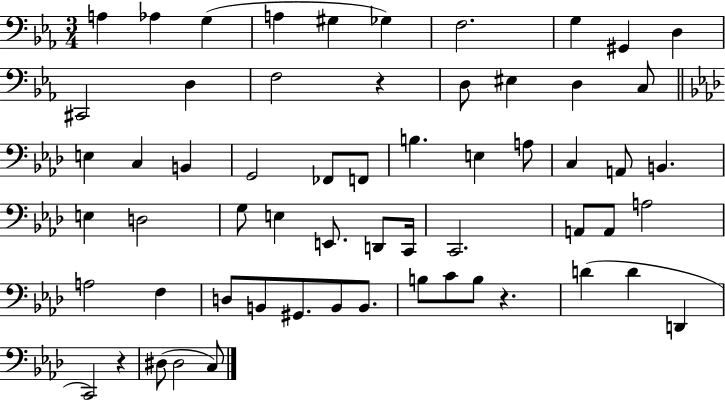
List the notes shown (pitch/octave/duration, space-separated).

A3/q Ab3/q G3/q A3/q G#3/q Gb3/q F3/h. G3/q G#2/q D3/q C#2/h D3/q F3/h R/q D3/e E#3/q D3/q C3/e E3/q C3/q B2/q G2/h Fb2/e F2/e B3/q. E3/q A3/e C3/q A2/e B2/q. E3/q D3/h G3/e E3/q E2/e. D2/e C2/s C2/h. A2/e A2/e A3/h A3/h F3/q D3/e B2/e G#2/e. B2/e B2/e. B3/e C4/e B3/e R/q. D4/q D4/q D2/q C2/h R/q D#3/e D#3/h C3/e